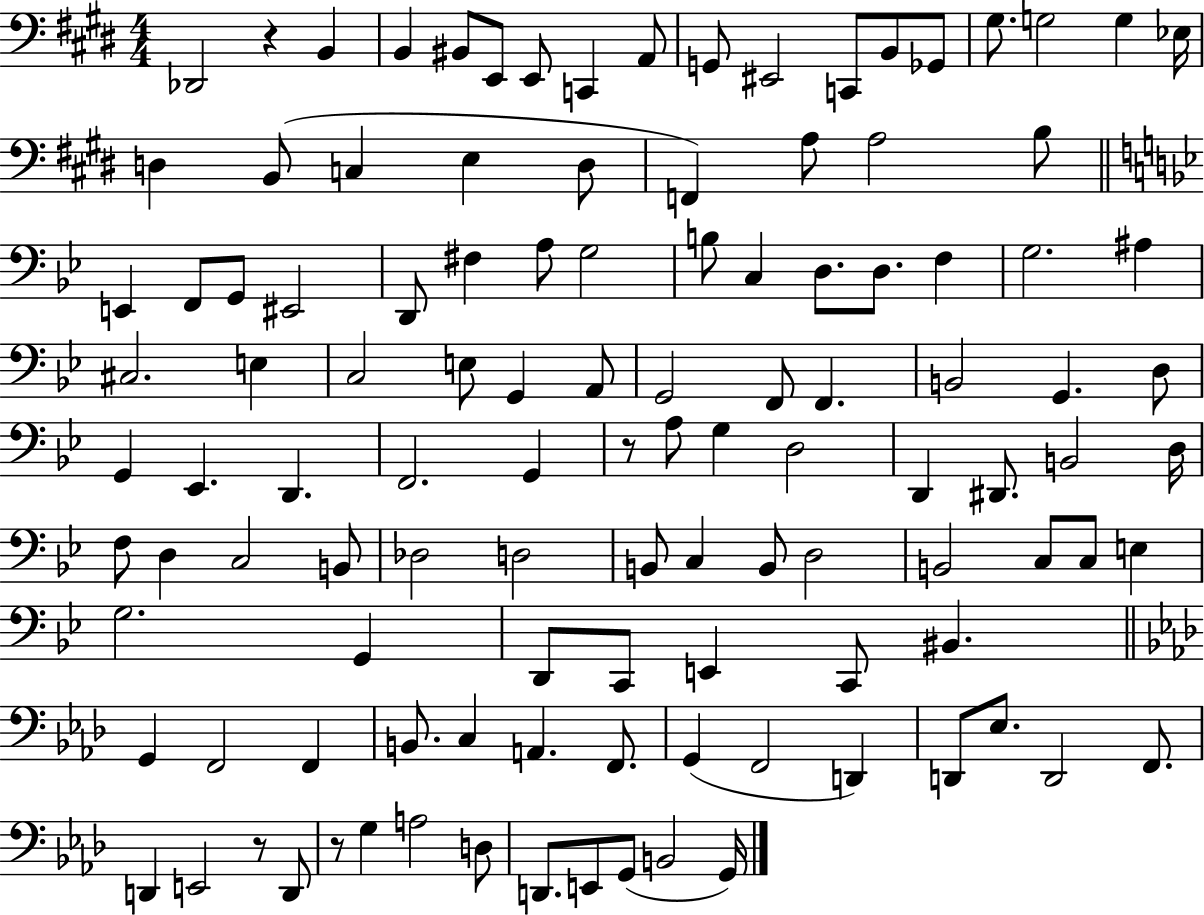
Db2/h R/q B2/q B2/q B#2/e E2/e E2/e C2/q A2/e G2/e E#2/h C2/e B2/e Gb2/e G#3/e. G3/h G3/q Eb3/s D3/q B2/e C3/q E3/q D3/e F2/q A3/e A3/h B3/e E2/q F2/e G2/e E#2/h D2/e F#3/q A3/e G3/h B3/e C3/q D3/e. D3/e. F3/q G3/h. A#3/q C#3/h. E3/q C3/h E3/e G2/q A2/e G2/h F2/e F2/q. B2/h G2/q. D3/e G2/q Eb2/q. D2/q. F2/h. G2/q R/e A3/e G3/q D3/h D2/q D#2/e. B2/h D3/s F3/e D3/q C3/h B2/e Db3/h D3/h B2/e C3/q B2/e D3/h B2/h C3/e C3/e E3/q G3/h. G2/q D2/e C2/e E2/q C2/e B#2/q. G2/q F2/h F2/q B2/e. C3/q A2/q. F2/e. G2/q F2/h D2/q D2/e Eb3/e. D2/h F2/e. D2/q E2/h R/e D2/e R/e G3/q A3/h D3/e D2/e. E2/e G2/e B2/h G2/s